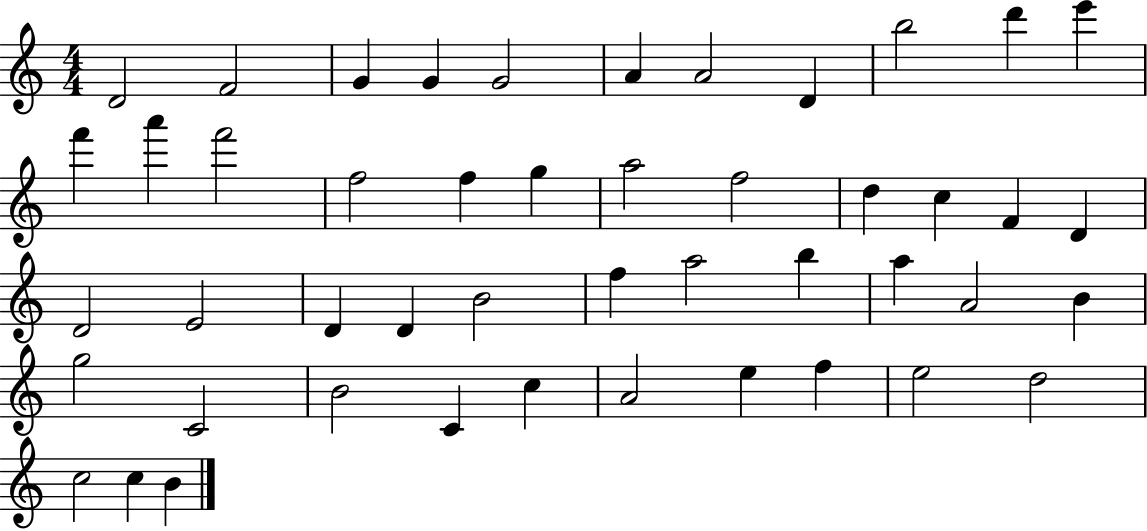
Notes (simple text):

D4/h F4/h G4/q G4/q G4/h A4/q A4/h D4/q B5/h D6/q E6/q F6/q A6/q F6/h F5/h F5/q G5/q A5/h F5/h D5/q C5/q F4/q D4/q D4/h E4/h D4/q D4/q B4/h F5/q A5/h B5/q A5/q A4/h B4/q G5/h C4/h B4/h C4/q C5/q A4/h E5/q F5/q E5/h D5/h C5/h C5/q B4/q